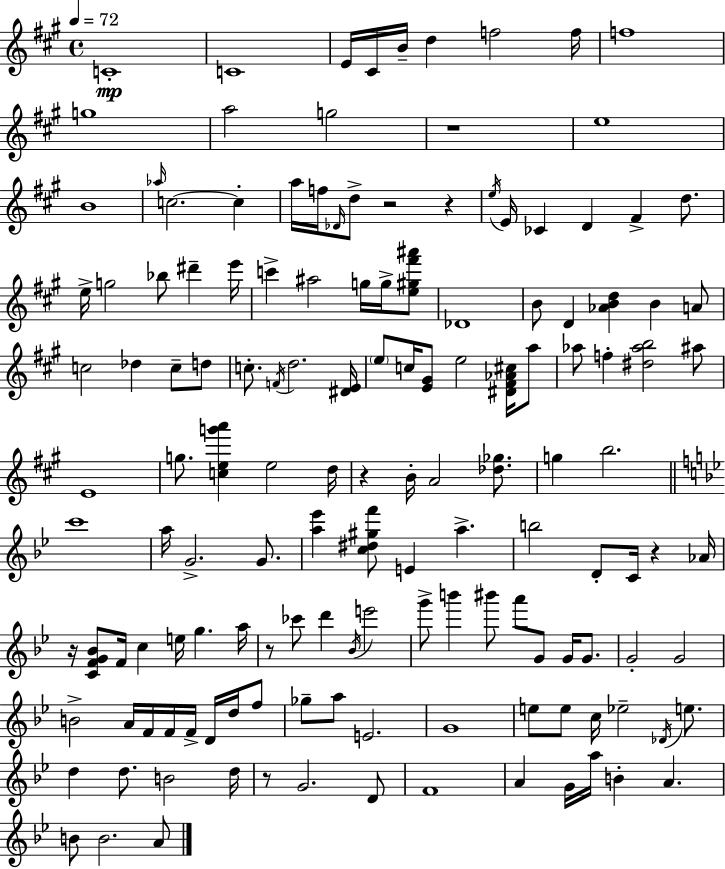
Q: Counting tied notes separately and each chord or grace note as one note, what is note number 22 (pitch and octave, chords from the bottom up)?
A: E5